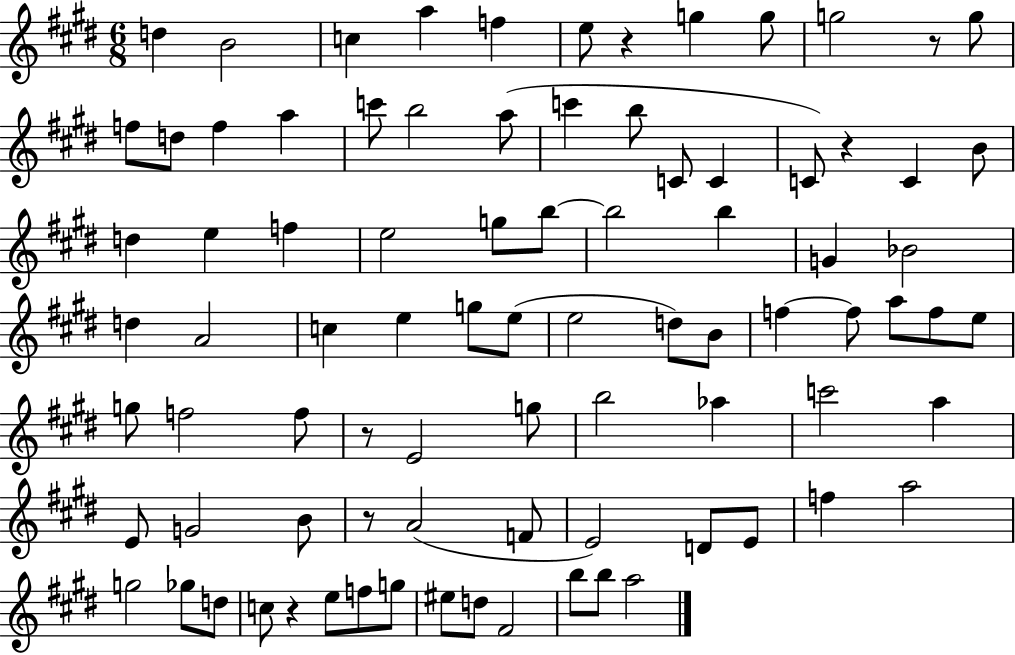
D5/q B4/h C5/q A5/q F5/q E5/e R/q G5/q G5/e G5/h R/e G5/e F5/e D5/e F5/q A5/q C6/e B5/h A5/e C6/q B5/e C4/e C4/q C4/e R/q C4/q B4/e D5/q E5/q F5/q E5/h G5/e B5/e B5/h B5/q G4/q Bb4/h D5/q A4/h C5/q E5/q G5/e E5/e E5/h D5/e B4/e F5/q F5/e A5/e F5/e E5/e G5/e F5/h F5/e R/e E4/h G5/e B5/h Ab5/q C6/h A5/q E4/e G4/h B4/e R/e A4/h F4/e E4/h D4/e E4/e F5/q A5/h G5/h Gb5/e D5/e C5/e R/q E5/e F5/e G5/e E#5/e D5/e F#4/h B5/e B5/e A5/h